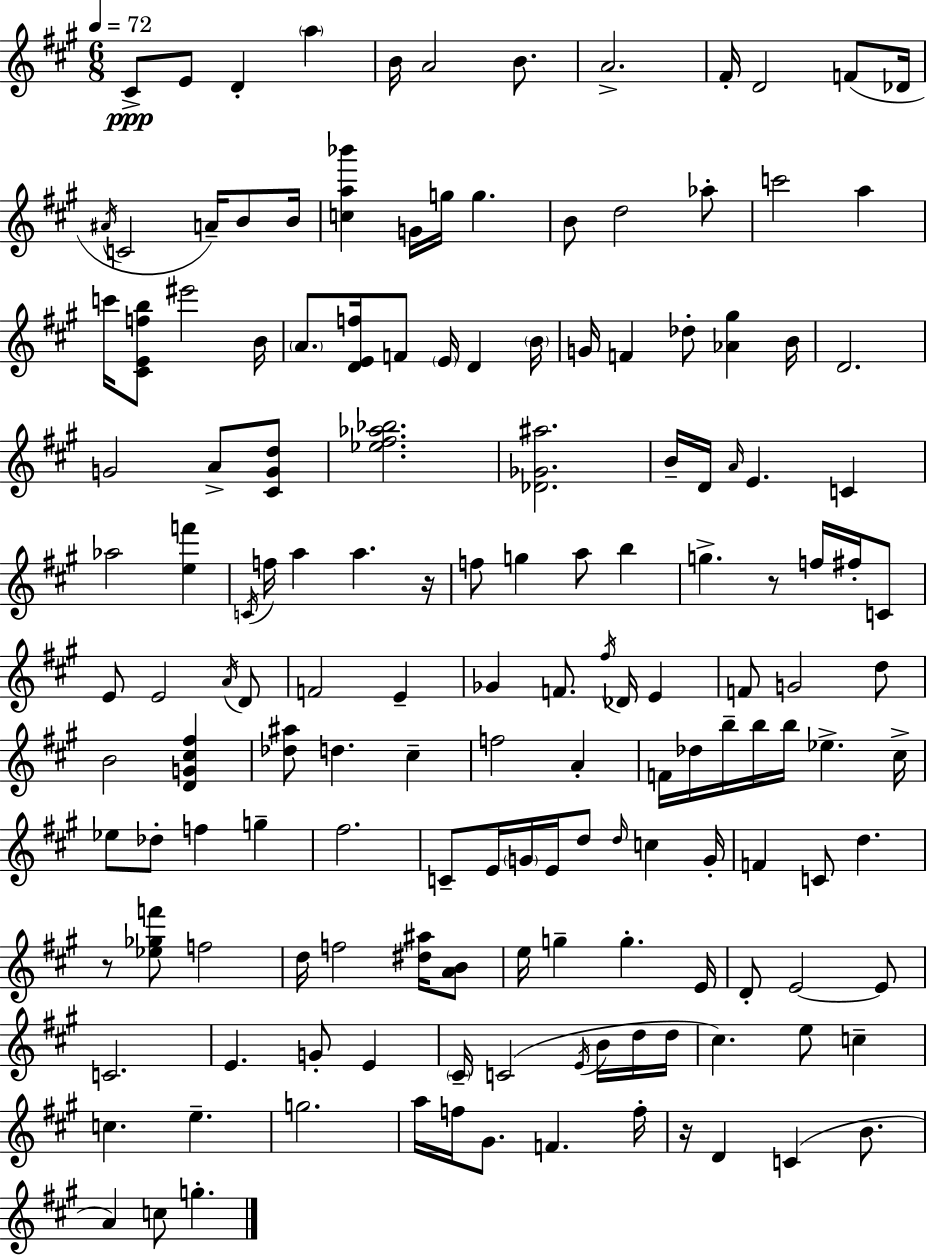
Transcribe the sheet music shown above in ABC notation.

X:1
T:
M:6/8
L:1/8
Q:1/4=72
K:A
!ppp!!accent!C E .D2 a2 | B/2 A4 B3/2 | !accent!A6 | .F/2 D4 (=F _D/2 |
{/^A/2} =C4 !tenuto!=A/2) B B/2 | [=ca_b']2 =G/2 =g/2 =g3 | B d4 ._a | =c'4 a2 |
=c'/2 [^CE=fb] ^e'4 B/2 | A3/2 [DE=f]/2 =F E/2 D2 B/2 | =G/2 =F2 ._d [_A^g]2 B/2 | D6 |
=G4 !accent!A [C=Gd] | [_ef_a_b]6 | [_D_G^a]6 | !tenuto!B/2 D/2 {A/2} E3 =C2 |
_a4 [e=f']2 | {/=C/2} =f/2 a2 a3 z/2 | =f =g2 a b2 | !accent!=g3 z =f/2 .^f/2 =C |
E E4 {/A/2} D | =F4 !tenuto!E2 | _G2 =F3/2 {/^f/2} _D/2 E2 | =F =G4 d |
B4 [D=Gcf]2 | [_d^a] =d3 !tenuto!c2 | =f4 .A2 | =F/2 _d/2 !tenuto!b/2 b/2 b/2 !accent!_e3 !accent!c/2 |
_e ._d =f2 !tenuto!=g2 | f6 | !tenuto!=C E/2 =G/2 E/2 d {d/2} =c2 .=G/2 | =F2 =C d3 |
z [_e_g=f'] =f4 | d/2 =f4 [^d^a]/2 [=AB] | e/2 !tenuto!=g2 .=g3 E/2 | .D E4- E |
=C6 | E3 .=G E2 | !tenuto!C/2 (=C4 {/E/2} B/2 d/2 d/2 | c3) e !tenuto!=c2 |
=c3 !tenuto!e3 | =g6 | a/2 =f/2 G3/2 =F3 .=f/2 | z/2 D2 (=C2 B3/2 |
A2) =c .=g3 |]